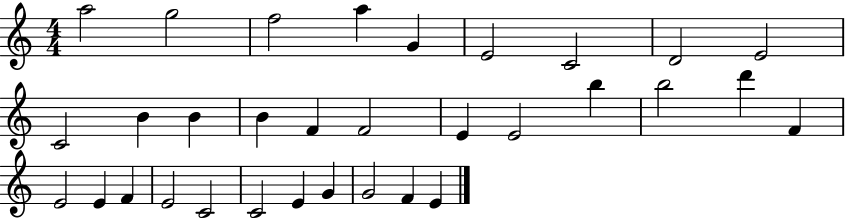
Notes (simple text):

A5/h G5/h F5/h A5/q G4/q E4/h C4/h D4/h E4/h C4/h B4/q B4/q B4/q F4/q F4/h E4/q E4/h B5/q B5/h D6/q F4/q E4/h E4/q F4/q E4/h C4/h C4/h E4/q G4/q G4/h F4/q E4/q